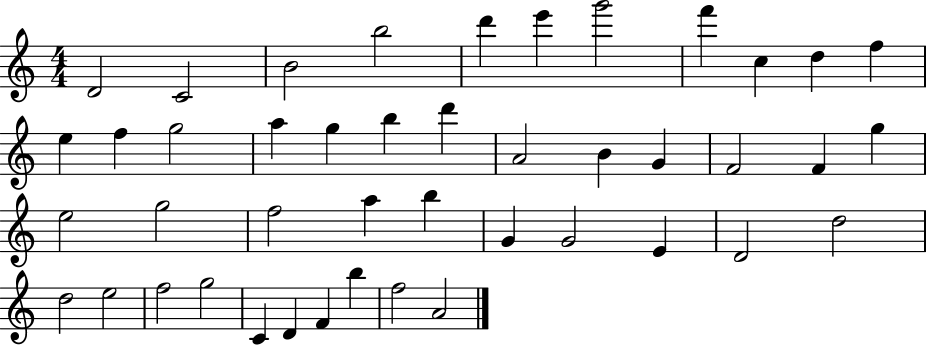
{
  \clef treble
  \numericTimeSignature
  \time 4/4
  \key c \major
  d'2 c'2 | b'2 b''2 | d'''4 e'''4 g'''2 | f'''4 c''4 d''4 f''4 | \break e''4 f''4 g''2 | a''4 g''4 b''4 d'''4 | a'2 b'4 g'4 | f'2 f'4 g''4 | \break e''2 g''2 | f''2 a''4 b''4 | g'4 g'2 e'4 | d'2 d''2 | \break d''2 e''2 | f''2 g''2 | c'4 d'4 f'4 b''4 | f''2 a'2 | \break \bar "|."
}